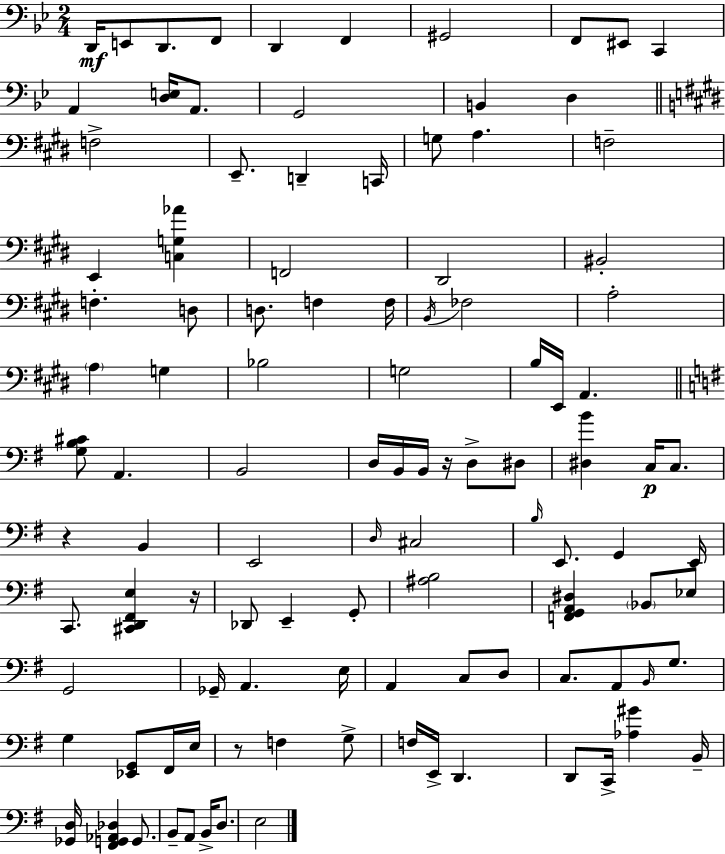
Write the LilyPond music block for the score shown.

{
  \clef bass
  \numericTimeSignature
  \time 2/4
  \key g \minor
  d,16\mf e,8 d,8. f,8 | d,4 f,4 | gis,2 | f,8 eis,8 c,4 | \break a,4 <d e>16 a,8. | g,2 | b,4 d4 | \bar "||" \break \key e \major f2-> | e,8.-- d,4-- c,16 | g8 a4. | f2-- | \break e,4 <c g aes'>4 | f,2 | dis,2 | bis,2-. | \break f4.-. d8 | d8. f4 f16 | \acciaccatura { b,16 } fes2 | a2-. | \break \parenthesize a4 g4 | bes2 | g2 | b16 e,16 a,4. | \break \bar "||" \break \key g \major <g b cis'>8 a,4. | b,2 | d16 b,16 b,16 r16 d8-> dis8 | <dis b'>4 c16\p c8. | \break r4 b,4 | e,2 | \grace { d16 } cis2 | \grace { b16 } e,8. g,4 e,16 | \break c,8. <cis, d, fis, e>4 r16 | des,8 e,4-- g,8-. | <ais b>2 | <f, g, a, dis>4 \parenthesize bes,8 ees8 | \break g,2 | ges,16-- a,4. e16 | a,4 c8 d8 | c8. a,8 \grace { b,16 } g8. | \break g4 <ees, g,>8 fis,16 e16 | r8 f4 g8-> | f16 e,16-> d,4. | d,8 c,16-> <aes gis'>4 b,16-- | \break <ges, d>16 <fis, g, aes, des>4 g,8. | b,8-- a,8 b,16-> d8. | e2 | \bar "|."
}